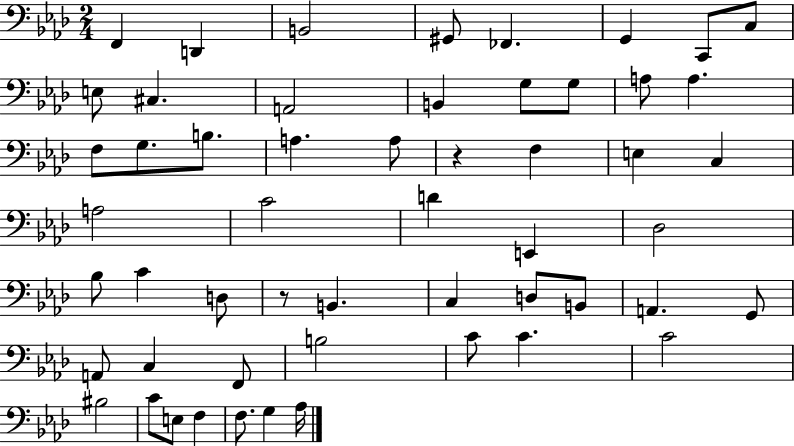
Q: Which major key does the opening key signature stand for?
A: Ab major